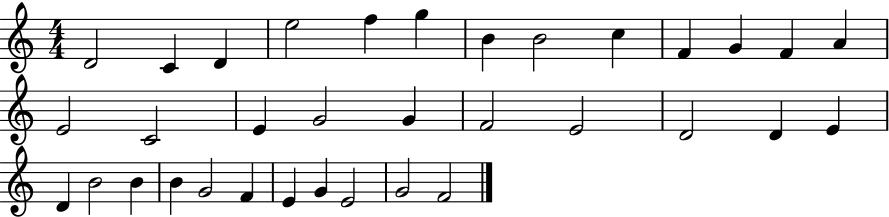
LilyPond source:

{
  \clef treble
  \numericTimeSignature
  \time 4/4
  \key c \major
  d'2 c'4 d'4 | e''2 f''4 g''4 | b'4 b'2 c''4 | f'4 g'4 f'4 a'4 | \break e'2 c'2 | e'4 g'2 g'4 | f'2 e'2 | d'2 d'4 e'4 | \break d'4 b'2 b'4 | b'4 g'2 f'4 | e'4 g'4 e'2 | g'2 f'2 | \break \bar "|."
}